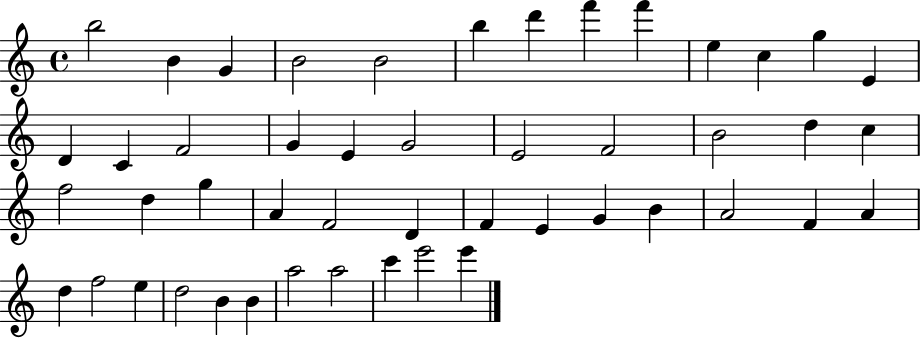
B5/h B4/q G4/q B4/h B4/h B5/q D6/q F6/q F6/q E5/q C5/q G5/q E4/q D4/q C4/q F4/h G4/q E4/q G4/h E4/h F4/h B4/h D5/q C5/q F5/h D5/q G5/q A4/q F4/h D4/q F4/q E4/q G4/q B4/q A4/h F4/q A4/q D5/q F5/h E5/q D5/h B4/q B4/q A5/h A5/h C6/q E6/h E6/q